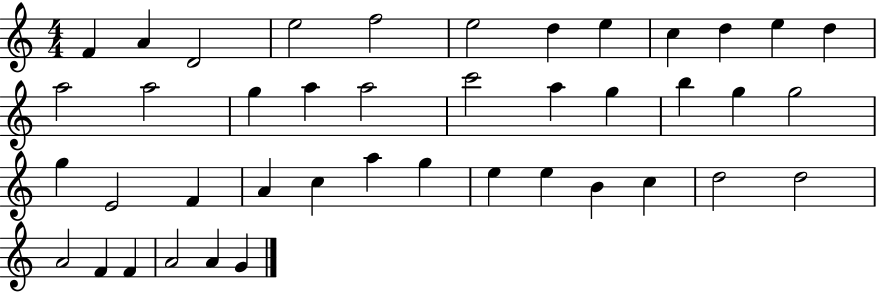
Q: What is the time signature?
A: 4/4